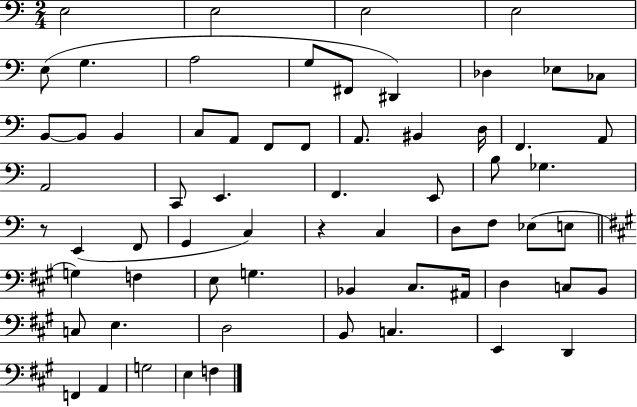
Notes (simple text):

E3/h E3/h E3/h E3/h E3/e G3/q. A3/h G3/e F#2/e D#2/q Db3/q Eb3/e Cb3/e B2/e B2/e B2/q C3/e A2/e F2/e F2/e A2/e. B#2/q D3/s F2/q. A2/e A2/h C2/e E2/q. F2/q. E2/e B3/e Gb3/q. R/e E2/q F2/e G2/q C3/q R/q C3/q D3/e F3/e Eb3/e E3/e G3/q F3/q E3/e G3/q. Bb2/q C#3/e. A#2/s D3/q C3/e B2/e C3/e E3/q. D3/h B2/e C3/q. E2/q D2/q F2/q A2/q G3/h E3/q F3/q